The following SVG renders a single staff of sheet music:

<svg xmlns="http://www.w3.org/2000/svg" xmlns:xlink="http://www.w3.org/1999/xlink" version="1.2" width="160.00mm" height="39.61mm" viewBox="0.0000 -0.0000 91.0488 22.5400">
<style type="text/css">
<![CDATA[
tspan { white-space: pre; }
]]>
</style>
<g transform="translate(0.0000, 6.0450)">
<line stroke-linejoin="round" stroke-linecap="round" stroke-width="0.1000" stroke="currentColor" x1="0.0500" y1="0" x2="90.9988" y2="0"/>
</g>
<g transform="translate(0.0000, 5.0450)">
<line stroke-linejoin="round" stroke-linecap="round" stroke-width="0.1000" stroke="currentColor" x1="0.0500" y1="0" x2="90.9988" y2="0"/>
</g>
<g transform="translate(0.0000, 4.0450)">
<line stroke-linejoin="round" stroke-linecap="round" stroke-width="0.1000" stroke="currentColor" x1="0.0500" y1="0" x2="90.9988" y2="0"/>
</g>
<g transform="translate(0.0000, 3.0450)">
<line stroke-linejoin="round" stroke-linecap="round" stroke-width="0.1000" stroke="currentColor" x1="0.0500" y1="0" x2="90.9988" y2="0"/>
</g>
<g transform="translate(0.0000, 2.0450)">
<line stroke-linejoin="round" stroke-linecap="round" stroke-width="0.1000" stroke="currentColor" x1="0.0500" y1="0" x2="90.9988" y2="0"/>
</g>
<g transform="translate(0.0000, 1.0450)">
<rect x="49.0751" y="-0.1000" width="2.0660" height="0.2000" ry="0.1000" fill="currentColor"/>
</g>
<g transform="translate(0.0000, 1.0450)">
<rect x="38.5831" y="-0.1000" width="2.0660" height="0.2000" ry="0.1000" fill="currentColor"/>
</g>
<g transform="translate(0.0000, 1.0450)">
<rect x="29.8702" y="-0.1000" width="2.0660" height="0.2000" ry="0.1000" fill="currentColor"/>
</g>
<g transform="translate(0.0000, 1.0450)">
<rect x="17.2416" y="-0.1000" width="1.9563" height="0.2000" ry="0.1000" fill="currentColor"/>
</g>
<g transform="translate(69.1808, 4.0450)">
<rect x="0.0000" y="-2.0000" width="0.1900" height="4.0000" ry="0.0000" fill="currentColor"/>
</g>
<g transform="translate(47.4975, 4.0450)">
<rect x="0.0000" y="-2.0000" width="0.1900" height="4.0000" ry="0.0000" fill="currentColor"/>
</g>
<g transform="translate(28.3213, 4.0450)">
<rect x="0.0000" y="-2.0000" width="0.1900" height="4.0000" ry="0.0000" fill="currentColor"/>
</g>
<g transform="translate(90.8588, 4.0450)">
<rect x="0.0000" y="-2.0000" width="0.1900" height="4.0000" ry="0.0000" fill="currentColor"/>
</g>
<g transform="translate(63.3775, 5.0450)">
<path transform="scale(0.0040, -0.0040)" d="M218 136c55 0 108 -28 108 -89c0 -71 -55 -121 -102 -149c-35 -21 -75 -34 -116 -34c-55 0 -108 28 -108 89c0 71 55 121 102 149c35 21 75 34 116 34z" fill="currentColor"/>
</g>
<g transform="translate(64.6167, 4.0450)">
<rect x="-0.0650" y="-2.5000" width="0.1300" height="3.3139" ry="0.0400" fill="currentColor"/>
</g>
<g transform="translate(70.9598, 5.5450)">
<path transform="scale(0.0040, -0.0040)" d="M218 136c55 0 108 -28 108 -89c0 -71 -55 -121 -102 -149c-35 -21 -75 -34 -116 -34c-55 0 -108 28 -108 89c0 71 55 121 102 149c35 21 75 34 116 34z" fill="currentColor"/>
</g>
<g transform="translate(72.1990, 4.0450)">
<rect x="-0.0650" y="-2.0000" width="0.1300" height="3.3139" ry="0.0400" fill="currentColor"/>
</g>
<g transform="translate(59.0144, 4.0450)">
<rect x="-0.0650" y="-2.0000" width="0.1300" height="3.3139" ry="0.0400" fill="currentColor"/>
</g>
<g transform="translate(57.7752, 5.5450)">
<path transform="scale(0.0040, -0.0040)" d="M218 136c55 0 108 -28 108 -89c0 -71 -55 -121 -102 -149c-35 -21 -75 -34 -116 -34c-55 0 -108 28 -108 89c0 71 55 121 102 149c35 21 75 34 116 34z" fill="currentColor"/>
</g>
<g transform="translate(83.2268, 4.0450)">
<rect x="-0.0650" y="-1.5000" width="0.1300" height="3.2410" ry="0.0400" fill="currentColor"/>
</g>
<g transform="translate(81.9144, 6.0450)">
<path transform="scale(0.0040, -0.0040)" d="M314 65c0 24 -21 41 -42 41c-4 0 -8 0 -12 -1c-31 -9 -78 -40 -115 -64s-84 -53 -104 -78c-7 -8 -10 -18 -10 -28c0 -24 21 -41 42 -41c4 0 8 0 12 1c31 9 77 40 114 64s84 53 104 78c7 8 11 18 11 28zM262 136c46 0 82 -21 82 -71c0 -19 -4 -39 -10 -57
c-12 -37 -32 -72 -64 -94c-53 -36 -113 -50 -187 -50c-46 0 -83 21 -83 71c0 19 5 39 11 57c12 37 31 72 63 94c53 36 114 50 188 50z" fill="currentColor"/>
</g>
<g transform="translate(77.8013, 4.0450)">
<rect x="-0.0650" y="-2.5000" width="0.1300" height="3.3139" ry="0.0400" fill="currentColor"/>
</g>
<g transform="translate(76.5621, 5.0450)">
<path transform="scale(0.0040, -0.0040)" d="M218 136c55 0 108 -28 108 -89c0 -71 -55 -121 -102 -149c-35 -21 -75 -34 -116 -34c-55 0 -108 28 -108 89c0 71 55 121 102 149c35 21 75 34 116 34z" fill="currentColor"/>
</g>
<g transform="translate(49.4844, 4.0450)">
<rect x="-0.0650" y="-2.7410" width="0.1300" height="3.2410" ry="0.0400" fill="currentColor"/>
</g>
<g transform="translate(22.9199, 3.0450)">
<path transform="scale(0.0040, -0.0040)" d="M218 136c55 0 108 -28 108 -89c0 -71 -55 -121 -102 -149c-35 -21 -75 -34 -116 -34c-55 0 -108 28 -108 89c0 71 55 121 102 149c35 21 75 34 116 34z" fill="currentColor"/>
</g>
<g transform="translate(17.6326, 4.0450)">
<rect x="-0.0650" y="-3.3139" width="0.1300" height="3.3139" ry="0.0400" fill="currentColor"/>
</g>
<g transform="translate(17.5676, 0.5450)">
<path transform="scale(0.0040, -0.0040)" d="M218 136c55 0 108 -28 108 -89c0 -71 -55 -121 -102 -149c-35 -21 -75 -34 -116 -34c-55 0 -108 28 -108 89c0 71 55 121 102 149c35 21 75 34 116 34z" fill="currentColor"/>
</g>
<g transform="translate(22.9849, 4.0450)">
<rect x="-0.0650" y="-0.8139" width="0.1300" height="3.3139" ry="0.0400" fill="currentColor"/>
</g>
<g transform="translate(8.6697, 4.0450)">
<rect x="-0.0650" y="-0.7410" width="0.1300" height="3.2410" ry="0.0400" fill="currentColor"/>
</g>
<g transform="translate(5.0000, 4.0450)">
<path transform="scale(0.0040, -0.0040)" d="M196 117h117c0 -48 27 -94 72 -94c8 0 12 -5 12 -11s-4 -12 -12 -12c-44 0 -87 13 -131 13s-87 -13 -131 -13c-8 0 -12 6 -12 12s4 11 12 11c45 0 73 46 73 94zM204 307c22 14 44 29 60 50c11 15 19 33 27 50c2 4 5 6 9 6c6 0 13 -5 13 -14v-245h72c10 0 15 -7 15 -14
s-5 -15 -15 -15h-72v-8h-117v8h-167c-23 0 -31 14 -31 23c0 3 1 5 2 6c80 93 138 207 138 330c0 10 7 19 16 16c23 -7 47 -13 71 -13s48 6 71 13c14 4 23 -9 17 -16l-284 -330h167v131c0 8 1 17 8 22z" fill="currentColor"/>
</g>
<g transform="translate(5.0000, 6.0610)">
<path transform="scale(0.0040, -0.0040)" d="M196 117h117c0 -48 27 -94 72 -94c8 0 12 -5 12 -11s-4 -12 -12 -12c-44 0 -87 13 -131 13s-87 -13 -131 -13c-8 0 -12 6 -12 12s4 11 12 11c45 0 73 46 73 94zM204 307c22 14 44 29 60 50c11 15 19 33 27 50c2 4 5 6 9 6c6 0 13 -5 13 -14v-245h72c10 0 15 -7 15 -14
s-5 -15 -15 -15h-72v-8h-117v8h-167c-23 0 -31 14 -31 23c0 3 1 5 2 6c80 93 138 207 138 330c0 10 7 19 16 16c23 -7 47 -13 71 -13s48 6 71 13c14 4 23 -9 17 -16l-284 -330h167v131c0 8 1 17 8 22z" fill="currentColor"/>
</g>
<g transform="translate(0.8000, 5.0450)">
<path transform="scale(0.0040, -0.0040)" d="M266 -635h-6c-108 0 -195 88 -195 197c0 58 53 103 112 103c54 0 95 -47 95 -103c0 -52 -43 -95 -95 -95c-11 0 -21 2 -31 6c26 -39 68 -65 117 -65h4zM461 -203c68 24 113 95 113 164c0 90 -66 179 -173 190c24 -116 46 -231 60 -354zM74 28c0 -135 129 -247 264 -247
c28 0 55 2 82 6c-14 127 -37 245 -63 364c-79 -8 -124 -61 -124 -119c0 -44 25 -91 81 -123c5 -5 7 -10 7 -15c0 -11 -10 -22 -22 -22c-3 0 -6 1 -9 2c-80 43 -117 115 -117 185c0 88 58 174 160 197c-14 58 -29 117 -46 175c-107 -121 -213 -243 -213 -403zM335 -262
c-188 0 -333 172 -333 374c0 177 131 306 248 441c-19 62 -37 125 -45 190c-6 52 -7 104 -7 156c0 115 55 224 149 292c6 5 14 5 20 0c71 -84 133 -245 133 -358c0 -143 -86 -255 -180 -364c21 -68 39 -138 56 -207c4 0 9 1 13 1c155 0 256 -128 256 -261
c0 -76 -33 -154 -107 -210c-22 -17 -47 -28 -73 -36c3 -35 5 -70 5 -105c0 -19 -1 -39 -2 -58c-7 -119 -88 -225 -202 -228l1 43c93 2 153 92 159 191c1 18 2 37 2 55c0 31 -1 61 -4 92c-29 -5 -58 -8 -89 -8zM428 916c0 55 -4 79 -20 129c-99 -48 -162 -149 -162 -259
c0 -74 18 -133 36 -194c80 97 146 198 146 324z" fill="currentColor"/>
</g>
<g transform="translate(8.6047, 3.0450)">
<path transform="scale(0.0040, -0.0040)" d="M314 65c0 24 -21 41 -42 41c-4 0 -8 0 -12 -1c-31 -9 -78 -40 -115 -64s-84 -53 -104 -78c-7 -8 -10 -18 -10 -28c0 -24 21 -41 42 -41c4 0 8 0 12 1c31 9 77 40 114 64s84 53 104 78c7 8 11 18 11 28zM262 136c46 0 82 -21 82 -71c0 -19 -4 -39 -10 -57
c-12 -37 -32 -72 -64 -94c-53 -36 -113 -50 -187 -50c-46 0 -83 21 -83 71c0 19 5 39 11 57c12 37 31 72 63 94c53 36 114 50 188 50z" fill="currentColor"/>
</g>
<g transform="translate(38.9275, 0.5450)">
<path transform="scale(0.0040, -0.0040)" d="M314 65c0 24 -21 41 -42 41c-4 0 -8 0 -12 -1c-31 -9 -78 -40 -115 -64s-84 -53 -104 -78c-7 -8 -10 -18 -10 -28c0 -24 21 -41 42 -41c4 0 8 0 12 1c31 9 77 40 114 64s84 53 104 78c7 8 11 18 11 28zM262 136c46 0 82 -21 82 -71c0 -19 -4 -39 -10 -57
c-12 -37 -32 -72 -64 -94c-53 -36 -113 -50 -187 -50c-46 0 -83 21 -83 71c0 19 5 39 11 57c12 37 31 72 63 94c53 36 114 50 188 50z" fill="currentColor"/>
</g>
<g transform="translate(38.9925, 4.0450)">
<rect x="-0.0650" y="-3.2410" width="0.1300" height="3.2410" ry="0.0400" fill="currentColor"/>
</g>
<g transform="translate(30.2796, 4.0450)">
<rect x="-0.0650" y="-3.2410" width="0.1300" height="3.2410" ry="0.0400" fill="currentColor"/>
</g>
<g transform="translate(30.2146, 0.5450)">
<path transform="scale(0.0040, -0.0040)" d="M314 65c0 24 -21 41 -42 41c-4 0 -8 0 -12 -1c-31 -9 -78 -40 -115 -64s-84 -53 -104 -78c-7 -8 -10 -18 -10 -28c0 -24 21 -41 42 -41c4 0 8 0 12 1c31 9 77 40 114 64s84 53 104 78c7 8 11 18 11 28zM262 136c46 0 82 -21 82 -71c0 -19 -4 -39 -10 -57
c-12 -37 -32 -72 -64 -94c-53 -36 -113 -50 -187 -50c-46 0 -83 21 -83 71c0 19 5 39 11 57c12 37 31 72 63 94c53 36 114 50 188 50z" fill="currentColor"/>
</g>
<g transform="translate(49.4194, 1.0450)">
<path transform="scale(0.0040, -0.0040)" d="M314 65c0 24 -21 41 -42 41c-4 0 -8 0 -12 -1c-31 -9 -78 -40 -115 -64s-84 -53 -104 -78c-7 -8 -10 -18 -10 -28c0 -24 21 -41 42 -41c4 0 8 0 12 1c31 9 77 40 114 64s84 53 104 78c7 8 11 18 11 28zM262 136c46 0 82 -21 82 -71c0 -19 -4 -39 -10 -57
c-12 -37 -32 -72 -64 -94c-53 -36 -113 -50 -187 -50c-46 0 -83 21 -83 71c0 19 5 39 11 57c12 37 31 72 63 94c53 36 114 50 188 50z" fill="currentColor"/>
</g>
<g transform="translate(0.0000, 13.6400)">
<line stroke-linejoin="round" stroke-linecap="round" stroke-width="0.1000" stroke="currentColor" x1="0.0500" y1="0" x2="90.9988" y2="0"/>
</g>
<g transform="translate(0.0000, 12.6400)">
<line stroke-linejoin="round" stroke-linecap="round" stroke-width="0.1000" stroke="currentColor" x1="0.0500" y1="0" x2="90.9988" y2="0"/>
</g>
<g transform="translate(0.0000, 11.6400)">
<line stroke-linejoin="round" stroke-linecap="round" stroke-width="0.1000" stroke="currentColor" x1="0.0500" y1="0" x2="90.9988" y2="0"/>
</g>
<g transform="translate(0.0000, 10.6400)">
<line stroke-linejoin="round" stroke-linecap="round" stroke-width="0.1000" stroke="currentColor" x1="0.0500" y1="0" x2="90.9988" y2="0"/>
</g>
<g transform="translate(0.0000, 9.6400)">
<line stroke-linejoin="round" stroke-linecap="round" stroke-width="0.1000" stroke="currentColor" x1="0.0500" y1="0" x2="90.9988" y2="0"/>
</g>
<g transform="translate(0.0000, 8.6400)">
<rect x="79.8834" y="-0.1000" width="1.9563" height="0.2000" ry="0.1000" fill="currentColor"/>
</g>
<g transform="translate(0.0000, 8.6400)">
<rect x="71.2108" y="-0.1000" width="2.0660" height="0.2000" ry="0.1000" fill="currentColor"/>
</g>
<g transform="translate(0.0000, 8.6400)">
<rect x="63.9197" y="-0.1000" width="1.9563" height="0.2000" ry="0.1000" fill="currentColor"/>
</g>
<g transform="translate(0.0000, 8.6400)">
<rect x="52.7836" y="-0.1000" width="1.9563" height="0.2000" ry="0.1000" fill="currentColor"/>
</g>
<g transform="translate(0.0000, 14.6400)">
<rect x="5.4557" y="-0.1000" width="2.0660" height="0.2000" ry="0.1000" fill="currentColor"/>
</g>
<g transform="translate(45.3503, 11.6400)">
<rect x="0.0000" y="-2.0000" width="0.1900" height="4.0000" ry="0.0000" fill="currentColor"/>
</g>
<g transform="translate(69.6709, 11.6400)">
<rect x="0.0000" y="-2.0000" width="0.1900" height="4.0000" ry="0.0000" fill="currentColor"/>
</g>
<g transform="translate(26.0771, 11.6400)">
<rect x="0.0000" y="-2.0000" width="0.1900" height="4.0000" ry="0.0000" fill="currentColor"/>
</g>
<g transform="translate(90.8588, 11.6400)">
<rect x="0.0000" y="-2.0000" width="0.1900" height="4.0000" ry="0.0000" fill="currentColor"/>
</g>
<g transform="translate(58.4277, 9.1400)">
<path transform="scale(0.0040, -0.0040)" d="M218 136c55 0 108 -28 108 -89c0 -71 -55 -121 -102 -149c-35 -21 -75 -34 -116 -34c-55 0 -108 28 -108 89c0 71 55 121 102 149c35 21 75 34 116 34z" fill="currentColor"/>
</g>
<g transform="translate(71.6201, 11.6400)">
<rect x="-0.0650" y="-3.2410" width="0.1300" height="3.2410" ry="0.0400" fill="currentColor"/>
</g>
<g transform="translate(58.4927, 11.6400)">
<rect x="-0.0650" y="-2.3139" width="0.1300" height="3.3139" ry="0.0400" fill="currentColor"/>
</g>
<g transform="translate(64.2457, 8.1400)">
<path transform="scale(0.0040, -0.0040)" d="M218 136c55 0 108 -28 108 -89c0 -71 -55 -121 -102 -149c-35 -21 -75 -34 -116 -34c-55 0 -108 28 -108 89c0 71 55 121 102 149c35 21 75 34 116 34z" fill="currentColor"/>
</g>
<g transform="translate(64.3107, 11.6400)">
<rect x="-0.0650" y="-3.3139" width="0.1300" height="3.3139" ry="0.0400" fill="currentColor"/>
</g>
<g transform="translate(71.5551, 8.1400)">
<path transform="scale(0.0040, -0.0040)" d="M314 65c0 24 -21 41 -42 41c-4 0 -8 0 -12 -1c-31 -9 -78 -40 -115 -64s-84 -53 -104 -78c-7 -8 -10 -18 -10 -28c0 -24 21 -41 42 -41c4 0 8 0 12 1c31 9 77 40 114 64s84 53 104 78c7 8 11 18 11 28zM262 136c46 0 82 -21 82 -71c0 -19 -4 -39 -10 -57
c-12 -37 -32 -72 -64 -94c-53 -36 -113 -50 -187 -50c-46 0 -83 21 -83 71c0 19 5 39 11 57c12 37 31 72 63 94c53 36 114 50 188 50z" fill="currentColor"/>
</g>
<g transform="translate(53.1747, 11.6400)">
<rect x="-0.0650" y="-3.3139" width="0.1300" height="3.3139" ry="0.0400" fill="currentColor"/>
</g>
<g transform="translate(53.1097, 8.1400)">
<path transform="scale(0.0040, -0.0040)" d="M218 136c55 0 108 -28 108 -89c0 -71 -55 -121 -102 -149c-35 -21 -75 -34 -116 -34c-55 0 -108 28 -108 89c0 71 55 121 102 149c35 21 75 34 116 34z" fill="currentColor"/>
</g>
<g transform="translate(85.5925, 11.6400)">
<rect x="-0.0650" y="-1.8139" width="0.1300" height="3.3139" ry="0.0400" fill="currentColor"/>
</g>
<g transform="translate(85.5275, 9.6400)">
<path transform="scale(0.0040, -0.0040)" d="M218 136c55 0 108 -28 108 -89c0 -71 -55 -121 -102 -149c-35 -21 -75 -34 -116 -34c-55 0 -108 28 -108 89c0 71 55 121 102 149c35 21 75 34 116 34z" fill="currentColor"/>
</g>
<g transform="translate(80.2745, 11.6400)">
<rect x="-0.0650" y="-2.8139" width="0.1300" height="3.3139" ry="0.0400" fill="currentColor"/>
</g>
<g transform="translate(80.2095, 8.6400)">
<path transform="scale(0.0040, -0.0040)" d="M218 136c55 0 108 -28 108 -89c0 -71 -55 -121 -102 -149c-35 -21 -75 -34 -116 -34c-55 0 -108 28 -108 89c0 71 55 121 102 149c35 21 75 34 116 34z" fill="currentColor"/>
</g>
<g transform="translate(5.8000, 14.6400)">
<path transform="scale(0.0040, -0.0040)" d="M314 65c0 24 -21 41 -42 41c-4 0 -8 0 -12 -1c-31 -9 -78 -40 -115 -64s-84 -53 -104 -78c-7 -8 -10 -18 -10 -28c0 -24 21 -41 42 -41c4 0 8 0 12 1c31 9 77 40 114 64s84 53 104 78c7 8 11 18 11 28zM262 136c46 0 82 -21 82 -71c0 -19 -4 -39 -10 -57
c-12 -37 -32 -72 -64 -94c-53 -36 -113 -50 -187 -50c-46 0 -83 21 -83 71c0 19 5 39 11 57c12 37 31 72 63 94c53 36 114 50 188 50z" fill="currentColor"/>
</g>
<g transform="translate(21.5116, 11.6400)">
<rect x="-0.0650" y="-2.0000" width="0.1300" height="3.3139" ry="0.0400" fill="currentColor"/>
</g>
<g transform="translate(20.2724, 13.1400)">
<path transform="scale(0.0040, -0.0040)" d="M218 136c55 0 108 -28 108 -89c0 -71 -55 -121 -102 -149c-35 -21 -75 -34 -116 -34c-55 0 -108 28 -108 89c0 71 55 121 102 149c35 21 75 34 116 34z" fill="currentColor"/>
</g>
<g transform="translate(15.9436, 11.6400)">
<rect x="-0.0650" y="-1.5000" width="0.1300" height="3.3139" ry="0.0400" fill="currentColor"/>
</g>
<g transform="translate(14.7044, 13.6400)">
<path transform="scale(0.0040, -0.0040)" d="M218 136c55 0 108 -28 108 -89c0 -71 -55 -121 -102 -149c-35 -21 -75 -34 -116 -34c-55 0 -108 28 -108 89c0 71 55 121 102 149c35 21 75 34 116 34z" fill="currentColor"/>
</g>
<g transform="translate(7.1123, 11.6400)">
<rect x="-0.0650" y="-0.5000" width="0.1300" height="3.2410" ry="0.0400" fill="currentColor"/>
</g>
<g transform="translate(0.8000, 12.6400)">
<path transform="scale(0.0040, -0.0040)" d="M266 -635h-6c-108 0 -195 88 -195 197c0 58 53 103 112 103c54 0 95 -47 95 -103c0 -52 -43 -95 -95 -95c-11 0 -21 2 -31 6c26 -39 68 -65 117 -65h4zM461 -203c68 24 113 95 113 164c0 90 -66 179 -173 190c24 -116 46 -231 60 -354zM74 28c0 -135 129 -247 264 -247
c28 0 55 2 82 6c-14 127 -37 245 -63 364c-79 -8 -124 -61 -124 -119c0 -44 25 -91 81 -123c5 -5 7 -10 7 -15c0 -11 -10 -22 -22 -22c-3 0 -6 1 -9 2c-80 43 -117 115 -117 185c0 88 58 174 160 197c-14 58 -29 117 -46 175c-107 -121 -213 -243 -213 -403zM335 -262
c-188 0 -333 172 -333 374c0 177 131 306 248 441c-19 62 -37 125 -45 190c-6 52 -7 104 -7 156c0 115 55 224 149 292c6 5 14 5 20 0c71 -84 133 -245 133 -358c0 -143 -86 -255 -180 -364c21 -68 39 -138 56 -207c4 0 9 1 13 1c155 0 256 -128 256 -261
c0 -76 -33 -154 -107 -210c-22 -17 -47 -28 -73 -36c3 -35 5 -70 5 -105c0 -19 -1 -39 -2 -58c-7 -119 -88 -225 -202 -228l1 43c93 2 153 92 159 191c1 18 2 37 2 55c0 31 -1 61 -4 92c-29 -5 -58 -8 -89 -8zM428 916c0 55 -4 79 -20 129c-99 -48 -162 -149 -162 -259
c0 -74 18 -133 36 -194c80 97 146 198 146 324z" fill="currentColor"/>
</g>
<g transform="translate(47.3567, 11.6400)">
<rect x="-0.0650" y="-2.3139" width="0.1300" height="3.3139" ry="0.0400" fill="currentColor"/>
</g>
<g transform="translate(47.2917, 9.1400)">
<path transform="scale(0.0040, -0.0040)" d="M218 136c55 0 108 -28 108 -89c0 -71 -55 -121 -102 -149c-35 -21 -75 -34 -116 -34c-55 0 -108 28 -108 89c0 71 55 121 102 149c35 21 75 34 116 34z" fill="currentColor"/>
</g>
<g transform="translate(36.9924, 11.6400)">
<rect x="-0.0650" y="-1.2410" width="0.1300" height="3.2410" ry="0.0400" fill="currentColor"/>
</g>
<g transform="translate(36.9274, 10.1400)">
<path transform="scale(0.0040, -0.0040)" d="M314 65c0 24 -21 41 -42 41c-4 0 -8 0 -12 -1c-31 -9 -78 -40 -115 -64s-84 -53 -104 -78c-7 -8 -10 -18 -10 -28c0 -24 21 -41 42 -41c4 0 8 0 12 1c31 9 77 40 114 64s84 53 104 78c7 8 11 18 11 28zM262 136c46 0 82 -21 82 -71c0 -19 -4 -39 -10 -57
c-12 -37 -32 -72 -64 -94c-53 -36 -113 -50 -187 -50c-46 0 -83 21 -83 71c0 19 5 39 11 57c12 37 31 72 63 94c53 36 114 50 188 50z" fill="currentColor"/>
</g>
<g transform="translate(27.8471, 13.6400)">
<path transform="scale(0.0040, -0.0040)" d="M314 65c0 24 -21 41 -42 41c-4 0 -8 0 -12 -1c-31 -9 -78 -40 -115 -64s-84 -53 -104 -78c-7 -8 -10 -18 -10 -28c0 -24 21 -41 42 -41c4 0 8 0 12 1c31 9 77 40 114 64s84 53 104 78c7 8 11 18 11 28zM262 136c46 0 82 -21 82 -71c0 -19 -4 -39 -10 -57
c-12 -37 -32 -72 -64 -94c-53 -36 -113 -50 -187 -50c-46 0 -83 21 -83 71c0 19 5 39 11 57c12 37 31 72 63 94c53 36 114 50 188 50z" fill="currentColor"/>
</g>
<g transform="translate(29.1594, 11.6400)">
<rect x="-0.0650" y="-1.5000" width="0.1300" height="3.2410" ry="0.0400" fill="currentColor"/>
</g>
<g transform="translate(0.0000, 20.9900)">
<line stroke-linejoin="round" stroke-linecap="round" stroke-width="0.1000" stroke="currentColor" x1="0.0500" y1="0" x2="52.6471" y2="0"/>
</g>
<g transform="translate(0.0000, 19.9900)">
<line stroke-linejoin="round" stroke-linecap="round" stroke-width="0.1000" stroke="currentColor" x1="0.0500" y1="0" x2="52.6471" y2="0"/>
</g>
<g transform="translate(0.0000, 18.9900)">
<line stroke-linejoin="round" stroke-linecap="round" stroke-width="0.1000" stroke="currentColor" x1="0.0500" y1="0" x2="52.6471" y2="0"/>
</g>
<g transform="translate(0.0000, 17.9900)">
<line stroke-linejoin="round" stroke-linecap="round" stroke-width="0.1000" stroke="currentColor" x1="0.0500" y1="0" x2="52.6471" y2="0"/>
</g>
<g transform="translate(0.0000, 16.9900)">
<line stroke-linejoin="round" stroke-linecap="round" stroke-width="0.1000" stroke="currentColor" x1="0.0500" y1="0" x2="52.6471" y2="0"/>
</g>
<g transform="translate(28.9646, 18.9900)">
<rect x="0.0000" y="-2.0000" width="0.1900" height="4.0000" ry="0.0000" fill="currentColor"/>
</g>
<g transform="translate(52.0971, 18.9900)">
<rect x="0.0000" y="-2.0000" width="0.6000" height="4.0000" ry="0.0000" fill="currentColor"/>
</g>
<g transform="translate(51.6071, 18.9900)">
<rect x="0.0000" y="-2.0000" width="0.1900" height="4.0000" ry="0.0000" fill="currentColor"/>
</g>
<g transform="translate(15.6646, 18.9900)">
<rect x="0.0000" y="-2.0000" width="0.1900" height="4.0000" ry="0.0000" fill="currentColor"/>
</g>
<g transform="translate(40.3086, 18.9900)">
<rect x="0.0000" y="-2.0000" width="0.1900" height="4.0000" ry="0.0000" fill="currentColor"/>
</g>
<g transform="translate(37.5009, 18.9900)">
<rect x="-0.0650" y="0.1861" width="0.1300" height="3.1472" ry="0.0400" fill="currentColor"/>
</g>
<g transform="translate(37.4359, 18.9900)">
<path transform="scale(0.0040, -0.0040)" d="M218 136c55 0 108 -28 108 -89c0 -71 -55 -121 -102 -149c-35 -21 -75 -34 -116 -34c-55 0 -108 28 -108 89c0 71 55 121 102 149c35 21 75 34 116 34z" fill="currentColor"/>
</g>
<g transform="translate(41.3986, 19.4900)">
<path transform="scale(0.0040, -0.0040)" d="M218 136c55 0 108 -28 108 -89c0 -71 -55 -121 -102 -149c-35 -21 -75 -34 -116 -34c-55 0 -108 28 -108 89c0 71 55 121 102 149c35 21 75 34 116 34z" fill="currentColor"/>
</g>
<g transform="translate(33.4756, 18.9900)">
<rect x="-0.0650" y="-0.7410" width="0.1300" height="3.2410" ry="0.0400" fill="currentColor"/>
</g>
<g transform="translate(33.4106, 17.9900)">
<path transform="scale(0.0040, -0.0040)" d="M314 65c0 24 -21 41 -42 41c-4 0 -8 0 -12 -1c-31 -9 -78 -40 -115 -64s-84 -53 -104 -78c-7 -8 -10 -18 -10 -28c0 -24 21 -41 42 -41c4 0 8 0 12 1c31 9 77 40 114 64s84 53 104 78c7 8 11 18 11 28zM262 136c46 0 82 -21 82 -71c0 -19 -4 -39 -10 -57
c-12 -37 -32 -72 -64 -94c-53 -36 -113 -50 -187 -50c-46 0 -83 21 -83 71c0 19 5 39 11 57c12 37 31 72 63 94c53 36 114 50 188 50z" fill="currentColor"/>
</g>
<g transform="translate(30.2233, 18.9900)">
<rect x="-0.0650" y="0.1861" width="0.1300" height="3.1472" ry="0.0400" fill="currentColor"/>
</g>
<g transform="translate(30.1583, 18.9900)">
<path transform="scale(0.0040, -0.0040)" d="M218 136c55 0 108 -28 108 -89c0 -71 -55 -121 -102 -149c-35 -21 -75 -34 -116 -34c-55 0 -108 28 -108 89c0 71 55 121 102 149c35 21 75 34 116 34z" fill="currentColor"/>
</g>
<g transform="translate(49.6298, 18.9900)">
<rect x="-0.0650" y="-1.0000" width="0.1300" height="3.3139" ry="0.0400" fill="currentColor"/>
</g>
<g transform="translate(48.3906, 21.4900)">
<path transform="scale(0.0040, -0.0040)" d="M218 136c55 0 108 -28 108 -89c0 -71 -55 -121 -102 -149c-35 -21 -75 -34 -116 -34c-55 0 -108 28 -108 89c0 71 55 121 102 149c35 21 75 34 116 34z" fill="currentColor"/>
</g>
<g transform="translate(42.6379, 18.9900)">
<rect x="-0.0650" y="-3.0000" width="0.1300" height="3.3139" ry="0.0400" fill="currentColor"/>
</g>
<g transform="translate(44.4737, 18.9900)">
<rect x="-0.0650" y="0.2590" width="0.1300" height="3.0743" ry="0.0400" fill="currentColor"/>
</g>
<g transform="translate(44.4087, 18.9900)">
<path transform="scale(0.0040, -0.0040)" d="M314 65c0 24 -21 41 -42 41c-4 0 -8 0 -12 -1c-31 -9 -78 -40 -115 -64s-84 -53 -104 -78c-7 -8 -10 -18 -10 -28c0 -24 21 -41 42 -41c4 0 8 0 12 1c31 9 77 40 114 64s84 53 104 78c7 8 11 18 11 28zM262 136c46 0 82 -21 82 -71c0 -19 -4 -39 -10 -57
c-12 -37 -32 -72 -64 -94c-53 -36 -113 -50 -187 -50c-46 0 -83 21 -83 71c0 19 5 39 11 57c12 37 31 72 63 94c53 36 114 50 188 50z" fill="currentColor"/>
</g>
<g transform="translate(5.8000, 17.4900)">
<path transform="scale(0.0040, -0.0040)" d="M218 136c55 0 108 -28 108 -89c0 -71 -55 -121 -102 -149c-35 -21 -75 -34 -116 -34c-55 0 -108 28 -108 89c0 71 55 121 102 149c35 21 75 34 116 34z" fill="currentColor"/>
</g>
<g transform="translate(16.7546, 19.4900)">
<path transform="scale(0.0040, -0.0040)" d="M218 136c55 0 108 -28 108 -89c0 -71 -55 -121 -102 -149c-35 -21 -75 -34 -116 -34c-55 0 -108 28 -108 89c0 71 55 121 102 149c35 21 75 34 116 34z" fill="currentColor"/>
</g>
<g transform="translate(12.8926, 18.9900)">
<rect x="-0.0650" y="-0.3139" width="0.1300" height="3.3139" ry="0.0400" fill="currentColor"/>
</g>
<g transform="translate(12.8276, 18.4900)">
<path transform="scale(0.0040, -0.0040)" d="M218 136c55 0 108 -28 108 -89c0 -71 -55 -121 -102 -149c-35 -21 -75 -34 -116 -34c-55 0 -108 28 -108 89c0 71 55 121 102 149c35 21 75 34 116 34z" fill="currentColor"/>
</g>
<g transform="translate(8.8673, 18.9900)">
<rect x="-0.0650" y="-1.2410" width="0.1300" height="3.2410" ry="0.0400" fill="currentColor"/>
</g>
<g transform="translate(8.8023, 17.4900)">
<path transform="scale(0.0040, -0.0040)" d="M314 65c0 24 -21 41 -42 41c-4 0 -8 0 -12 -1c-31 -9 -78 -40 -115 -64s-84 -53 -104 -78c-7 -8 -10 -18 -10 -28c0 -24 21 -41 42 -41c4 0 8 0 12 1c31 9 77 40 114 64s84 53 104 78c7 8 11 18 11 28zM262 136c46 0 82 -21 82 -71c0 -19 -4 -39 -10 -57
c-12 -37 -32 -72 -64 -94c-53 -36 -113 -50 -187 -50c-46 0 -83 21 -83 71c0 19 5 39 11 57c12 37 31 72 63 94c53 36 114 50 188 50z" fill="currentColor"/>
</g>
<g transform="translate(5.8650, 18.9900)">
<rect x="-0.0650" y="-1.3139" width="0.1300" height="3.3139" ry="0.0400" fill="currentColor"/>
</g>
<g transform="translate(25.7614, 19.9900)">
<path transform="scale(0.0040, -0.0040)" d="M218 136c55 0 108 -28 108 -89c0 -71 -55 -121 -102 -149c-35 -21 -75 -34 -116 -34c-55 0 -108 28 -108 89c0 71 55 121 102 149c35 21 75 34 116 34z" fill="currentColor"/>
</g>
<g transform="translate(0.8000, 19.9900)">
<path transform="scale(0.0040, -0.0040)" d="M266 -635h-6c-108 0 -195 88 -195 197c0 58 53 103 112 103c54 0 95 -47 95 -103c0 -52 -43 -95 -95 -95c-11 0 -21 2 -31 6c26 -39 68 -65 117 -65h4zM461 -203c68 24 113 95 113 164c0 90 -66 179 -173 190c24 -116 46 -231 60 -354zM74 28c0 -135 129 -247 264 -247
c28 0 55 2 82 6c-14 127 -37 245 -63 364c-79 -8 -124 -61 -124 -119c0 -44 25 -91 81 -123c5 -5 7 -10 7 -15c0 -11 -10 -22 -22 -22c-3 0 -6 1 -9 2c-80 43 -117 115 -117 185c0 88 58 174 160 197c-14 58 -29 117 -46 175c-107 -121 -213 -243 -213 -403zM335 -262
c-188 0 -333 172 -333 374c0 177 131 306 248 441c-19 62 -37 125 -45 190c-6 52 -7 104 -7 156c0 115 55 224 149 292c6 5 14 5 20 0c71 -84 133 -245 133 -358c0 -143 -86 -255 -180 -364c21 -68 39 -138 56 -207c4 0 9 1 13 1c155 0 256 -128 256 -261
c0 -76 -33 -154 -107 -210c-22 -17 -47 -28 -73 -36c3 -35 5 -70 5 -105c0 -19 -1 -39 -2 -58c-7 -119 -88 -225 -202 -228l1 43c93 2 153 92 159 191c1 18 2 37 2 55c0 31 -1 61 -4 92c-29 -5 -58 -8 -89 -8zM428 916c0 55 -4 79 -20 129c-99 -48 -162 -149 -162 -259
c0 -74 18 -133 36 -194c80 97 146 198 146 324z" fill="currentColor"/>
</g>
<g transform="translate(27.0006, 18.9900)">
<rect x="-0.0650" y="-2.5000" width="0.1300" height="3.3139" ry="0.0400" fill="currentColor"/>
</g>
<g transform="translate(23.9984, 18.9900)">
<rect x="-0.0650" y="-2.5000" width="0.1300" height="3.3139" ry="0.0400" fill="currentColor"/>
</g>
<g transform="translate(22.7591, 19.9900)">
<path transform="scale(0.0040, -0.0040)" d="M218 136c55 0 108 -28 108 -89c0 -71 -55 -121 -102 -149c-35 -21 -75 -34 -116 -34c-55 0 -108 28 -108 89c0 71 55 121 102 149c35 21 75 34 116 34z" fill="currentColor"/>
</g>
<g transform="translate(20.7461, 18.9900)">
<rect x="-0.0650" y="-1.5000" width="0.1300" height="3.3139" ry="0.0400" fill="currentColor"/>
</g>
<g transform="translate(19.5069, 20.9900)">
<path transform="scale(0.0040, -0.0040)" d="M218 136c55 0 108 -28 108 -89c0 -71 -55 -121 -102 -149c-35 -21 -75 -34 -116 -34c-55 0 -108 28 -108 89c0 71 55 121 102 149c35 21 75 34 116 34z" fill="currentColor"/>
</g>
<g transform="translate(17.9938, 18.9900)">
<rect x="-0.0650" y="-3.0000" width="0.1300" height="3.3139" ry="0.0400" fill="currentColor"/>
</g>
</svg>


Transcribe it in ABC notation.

X:1
T:
M:4/4
L:1/8
K:C
d4 b2 d2 | b4 b4 | a4 F2 G2 | F2 G2 E4 |
C4 E2 F2 | E4 e4 | g2 b2 g2 b2 | b4 a2 f2 |
e2 e4 c2 | A2 E2 G2 G2 | B2 d4 B2 | A2 B4 D2 |]